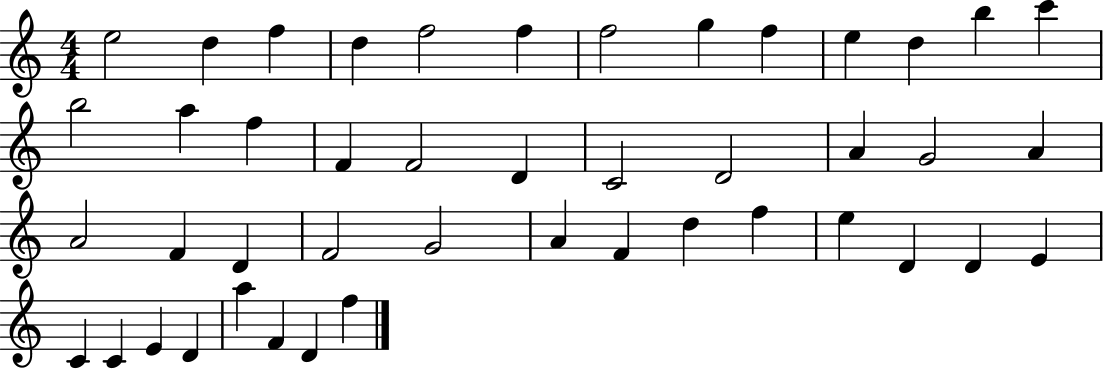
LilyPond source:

{
  \clef treble
  \numericTimeSignature
  \time 4/4
  \key c \major
  e''2 d''4 f''4 | d''4 f''2 f''4 | f''2 g''4 f''4 | e''4 d''4 b''4 c'''4 | \break b''2 a''4 f''4 | f'4 f'2 d'4 | c'2 d'2 | a'4 g'2 a'4 | \break a'2 f'4 d'4 | f'2 g'2 | a'4 f'4 d''4 f''4 | e''4 d'4 d'4 e'4 | \break c'4 c'4 e'4 d'4 | a''4 f'4 d'4 f''4 | \bar "|."
}